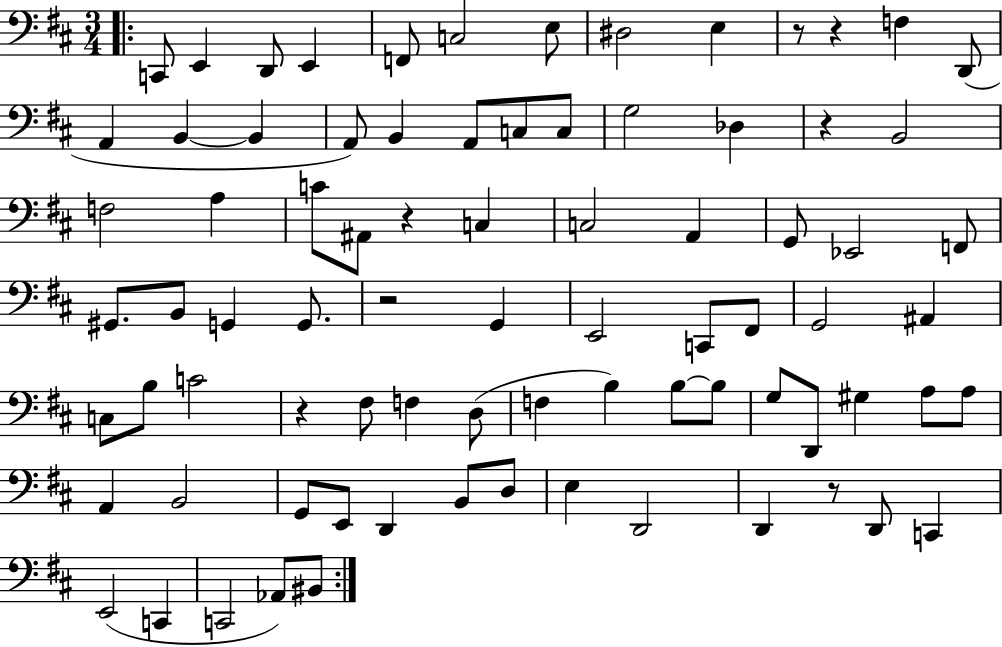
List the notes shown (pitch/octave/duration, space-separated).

C2/e E2/q D2/e E2/q F2/e C3/h E3/e D#3/h E3/q R/e R/q F3/q D2/e A2/q B2/q B2/q A2/e B2/q A2/e C3/e C3/e G3/h Db3/q R/q B2/h F3/h A3/q C4/e A#2/e R/q C3/q C3/h A2/q G2/e Eb2/h F2/e G#2/e. B2/e G2/q G2/e. R/h G2/q E2/h C2/e F#2/e G2/h A#2/q C3/e B3/e C4/h R/q F#3/e F3/q D3/e F3/q B3/q B3/e B3/e G3/e D2/e G#3/q A3/e A3/e A2/q B2/h G2/e E2/e D2/q B2/e D3/e E3/q D2/h D2/q R/e D2/e C2/q E2/h C2/q C2/h Ab2/e B#2/e